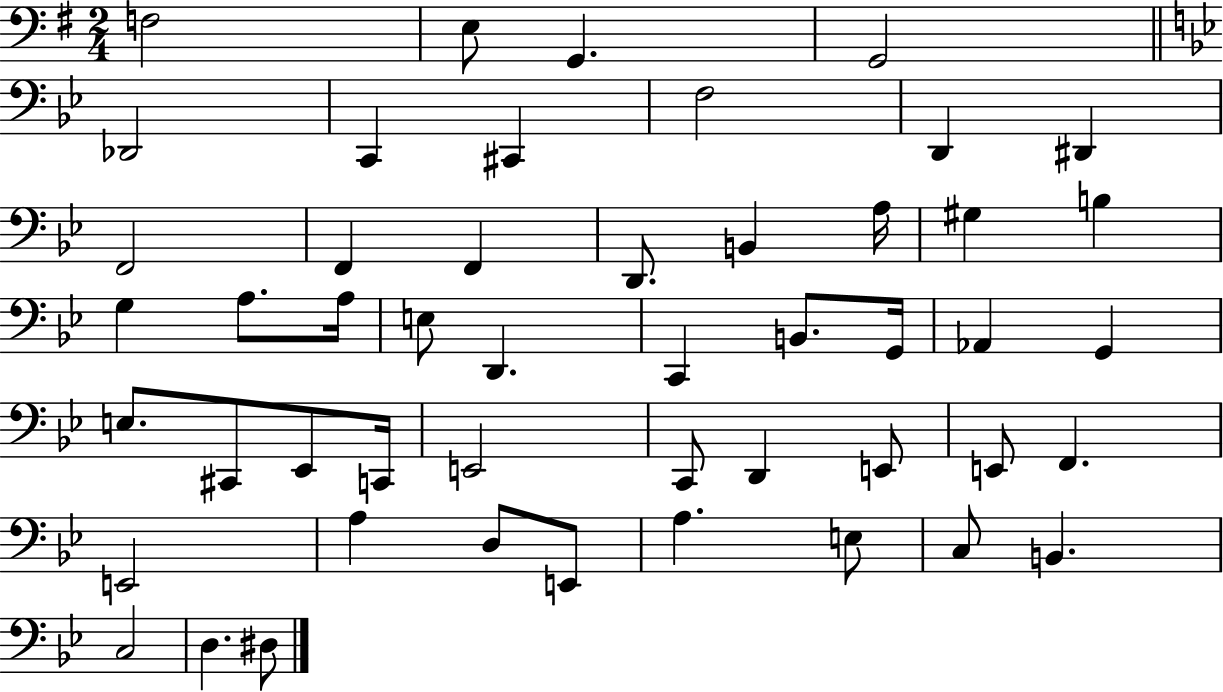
F3/h E3/e G2/q. G2/h Db2/h C2/q C#2/q F3/h D2/q D#2/q F2/h F2/q F2/q D2/e. B2/q A3/s G#3/q B3/q G3/q A3/e. A3/s E3/e D2/q. C2/q B2/e. G2/s Ab2/q G2/q E3/e. C#2/e Eb2/e C2/s E2/h C2/e D2/q E2/e E2/e F2/q. E2/h A3/q D3/e E2/e A3/q. E3/e C3/e B2/q. C3/h D3/q. D#3/e